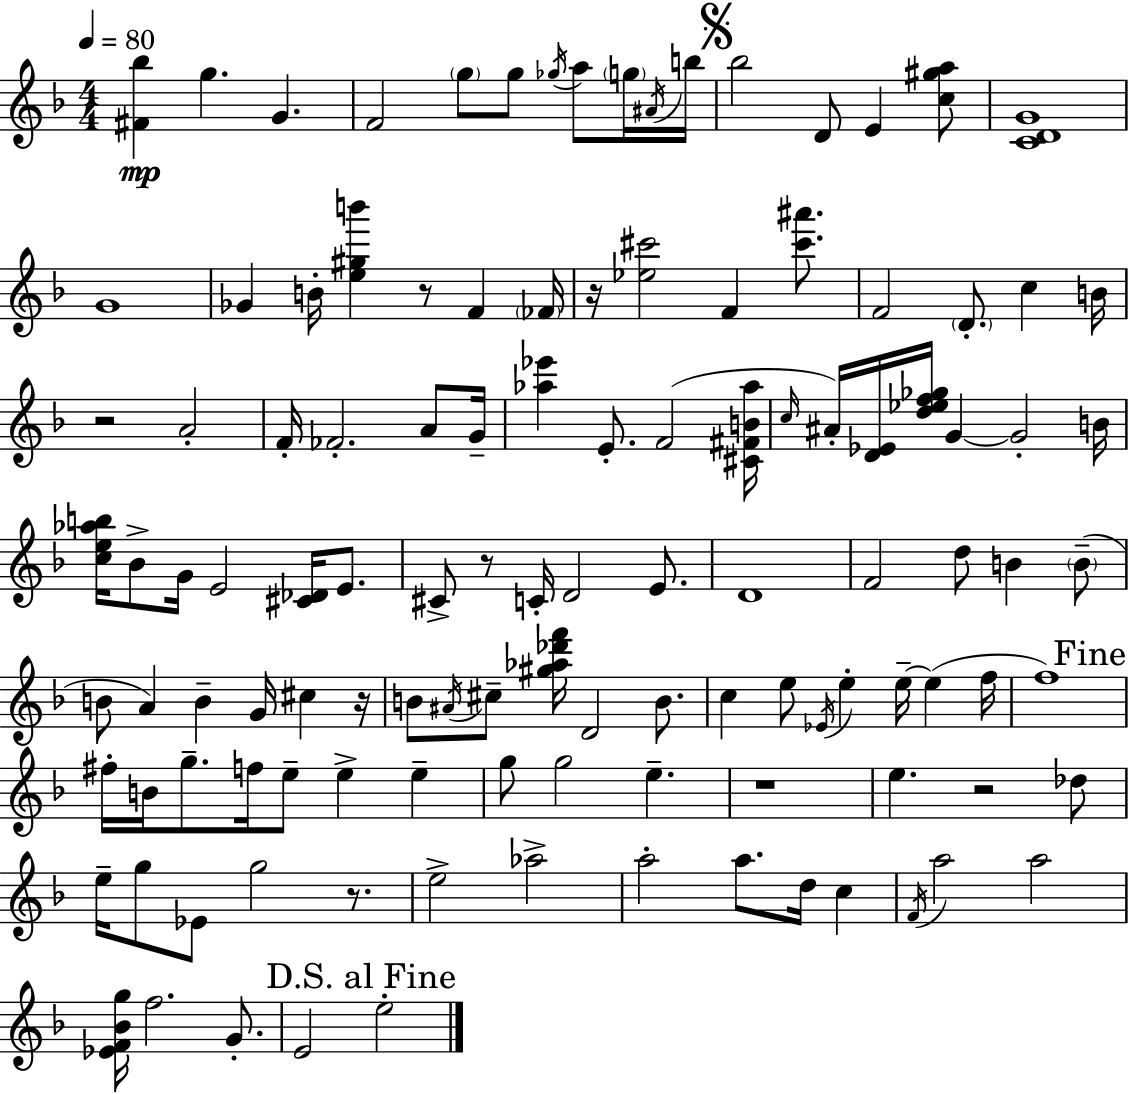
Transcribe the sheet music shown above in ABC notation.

X:1
T:
M:4/4
L:1/8
Q:1/4=80
K:Dm
!mp![^Fb]2 g3 G3 | F4 g g {/_g/2} a =g/2 {/^A/2} =b/2 !segno!| b4 D E2 [c^ga] | [CDG]8 |
G8 | _G2 .=B/2 [e^g=b']2 z F2 _F/2 | z/2 [_e^c']4 F2 [^c'^a']3/2 | F4 .D3/2 c2 =B/2 |
z4 .A4 | .F/2 ._F6 A !tenuto!G/2 | [_a_e']2 .=E3/2 (F4 [^C^F=B_a]/2 | {c/2} .^A/2) [D_E]/2 [d_ef_g]/2 =G2- .=G4 =B/2 |
[ce_a=b]/2 !accent!_B G/2 E4 [^C_D]/2 E3/2 | !accent!^C z .=C/2 D4 E3/2 | D8 | F4 d =B2 (!tenuto!=B |
=B A2) !tenuto!=B2 G/2 ^c2 z/2 | =B {/^A/2} !tenuto!^c [^g_a_d'f']/2 =D4 =B3/2 | c2 e {/_E/2} .=e2 !tenuto!=e/2- (=e2 f/2 | f8) "^Fine"|
.^f/2 =B/2 !tenuto!g3/2 =f/2 !tenuto!e !accent!e2 !tenuto!e2 | g g4 !tenuto!e3 | z8 | e3 z4 _d |
!tenuto!e/2 g _E g4 z3/2 | !accent!e4 !accent!_a4 | .a4 a3/2 d/2 c2 | {/F/2} a4 a4 |
[_EFBg]/2 f6 .G3/2 | E4 .e4 "^D.S. al Fine"|]